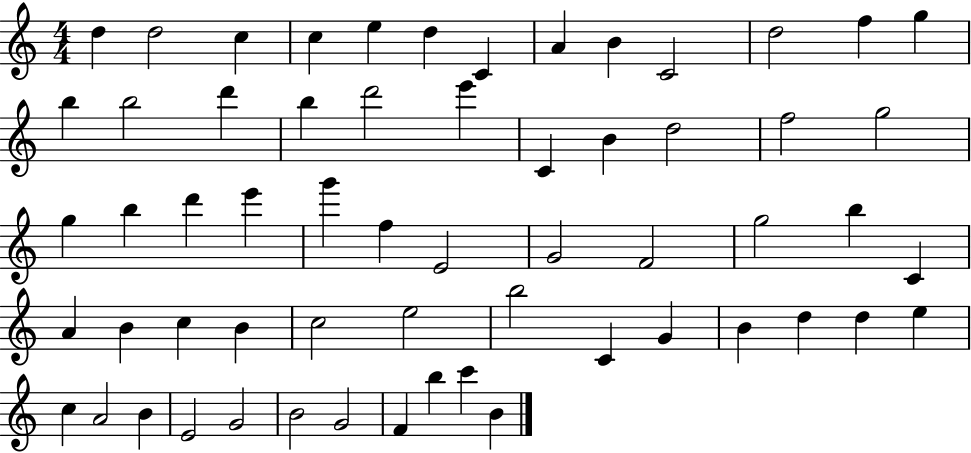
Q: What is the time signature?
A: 4/4